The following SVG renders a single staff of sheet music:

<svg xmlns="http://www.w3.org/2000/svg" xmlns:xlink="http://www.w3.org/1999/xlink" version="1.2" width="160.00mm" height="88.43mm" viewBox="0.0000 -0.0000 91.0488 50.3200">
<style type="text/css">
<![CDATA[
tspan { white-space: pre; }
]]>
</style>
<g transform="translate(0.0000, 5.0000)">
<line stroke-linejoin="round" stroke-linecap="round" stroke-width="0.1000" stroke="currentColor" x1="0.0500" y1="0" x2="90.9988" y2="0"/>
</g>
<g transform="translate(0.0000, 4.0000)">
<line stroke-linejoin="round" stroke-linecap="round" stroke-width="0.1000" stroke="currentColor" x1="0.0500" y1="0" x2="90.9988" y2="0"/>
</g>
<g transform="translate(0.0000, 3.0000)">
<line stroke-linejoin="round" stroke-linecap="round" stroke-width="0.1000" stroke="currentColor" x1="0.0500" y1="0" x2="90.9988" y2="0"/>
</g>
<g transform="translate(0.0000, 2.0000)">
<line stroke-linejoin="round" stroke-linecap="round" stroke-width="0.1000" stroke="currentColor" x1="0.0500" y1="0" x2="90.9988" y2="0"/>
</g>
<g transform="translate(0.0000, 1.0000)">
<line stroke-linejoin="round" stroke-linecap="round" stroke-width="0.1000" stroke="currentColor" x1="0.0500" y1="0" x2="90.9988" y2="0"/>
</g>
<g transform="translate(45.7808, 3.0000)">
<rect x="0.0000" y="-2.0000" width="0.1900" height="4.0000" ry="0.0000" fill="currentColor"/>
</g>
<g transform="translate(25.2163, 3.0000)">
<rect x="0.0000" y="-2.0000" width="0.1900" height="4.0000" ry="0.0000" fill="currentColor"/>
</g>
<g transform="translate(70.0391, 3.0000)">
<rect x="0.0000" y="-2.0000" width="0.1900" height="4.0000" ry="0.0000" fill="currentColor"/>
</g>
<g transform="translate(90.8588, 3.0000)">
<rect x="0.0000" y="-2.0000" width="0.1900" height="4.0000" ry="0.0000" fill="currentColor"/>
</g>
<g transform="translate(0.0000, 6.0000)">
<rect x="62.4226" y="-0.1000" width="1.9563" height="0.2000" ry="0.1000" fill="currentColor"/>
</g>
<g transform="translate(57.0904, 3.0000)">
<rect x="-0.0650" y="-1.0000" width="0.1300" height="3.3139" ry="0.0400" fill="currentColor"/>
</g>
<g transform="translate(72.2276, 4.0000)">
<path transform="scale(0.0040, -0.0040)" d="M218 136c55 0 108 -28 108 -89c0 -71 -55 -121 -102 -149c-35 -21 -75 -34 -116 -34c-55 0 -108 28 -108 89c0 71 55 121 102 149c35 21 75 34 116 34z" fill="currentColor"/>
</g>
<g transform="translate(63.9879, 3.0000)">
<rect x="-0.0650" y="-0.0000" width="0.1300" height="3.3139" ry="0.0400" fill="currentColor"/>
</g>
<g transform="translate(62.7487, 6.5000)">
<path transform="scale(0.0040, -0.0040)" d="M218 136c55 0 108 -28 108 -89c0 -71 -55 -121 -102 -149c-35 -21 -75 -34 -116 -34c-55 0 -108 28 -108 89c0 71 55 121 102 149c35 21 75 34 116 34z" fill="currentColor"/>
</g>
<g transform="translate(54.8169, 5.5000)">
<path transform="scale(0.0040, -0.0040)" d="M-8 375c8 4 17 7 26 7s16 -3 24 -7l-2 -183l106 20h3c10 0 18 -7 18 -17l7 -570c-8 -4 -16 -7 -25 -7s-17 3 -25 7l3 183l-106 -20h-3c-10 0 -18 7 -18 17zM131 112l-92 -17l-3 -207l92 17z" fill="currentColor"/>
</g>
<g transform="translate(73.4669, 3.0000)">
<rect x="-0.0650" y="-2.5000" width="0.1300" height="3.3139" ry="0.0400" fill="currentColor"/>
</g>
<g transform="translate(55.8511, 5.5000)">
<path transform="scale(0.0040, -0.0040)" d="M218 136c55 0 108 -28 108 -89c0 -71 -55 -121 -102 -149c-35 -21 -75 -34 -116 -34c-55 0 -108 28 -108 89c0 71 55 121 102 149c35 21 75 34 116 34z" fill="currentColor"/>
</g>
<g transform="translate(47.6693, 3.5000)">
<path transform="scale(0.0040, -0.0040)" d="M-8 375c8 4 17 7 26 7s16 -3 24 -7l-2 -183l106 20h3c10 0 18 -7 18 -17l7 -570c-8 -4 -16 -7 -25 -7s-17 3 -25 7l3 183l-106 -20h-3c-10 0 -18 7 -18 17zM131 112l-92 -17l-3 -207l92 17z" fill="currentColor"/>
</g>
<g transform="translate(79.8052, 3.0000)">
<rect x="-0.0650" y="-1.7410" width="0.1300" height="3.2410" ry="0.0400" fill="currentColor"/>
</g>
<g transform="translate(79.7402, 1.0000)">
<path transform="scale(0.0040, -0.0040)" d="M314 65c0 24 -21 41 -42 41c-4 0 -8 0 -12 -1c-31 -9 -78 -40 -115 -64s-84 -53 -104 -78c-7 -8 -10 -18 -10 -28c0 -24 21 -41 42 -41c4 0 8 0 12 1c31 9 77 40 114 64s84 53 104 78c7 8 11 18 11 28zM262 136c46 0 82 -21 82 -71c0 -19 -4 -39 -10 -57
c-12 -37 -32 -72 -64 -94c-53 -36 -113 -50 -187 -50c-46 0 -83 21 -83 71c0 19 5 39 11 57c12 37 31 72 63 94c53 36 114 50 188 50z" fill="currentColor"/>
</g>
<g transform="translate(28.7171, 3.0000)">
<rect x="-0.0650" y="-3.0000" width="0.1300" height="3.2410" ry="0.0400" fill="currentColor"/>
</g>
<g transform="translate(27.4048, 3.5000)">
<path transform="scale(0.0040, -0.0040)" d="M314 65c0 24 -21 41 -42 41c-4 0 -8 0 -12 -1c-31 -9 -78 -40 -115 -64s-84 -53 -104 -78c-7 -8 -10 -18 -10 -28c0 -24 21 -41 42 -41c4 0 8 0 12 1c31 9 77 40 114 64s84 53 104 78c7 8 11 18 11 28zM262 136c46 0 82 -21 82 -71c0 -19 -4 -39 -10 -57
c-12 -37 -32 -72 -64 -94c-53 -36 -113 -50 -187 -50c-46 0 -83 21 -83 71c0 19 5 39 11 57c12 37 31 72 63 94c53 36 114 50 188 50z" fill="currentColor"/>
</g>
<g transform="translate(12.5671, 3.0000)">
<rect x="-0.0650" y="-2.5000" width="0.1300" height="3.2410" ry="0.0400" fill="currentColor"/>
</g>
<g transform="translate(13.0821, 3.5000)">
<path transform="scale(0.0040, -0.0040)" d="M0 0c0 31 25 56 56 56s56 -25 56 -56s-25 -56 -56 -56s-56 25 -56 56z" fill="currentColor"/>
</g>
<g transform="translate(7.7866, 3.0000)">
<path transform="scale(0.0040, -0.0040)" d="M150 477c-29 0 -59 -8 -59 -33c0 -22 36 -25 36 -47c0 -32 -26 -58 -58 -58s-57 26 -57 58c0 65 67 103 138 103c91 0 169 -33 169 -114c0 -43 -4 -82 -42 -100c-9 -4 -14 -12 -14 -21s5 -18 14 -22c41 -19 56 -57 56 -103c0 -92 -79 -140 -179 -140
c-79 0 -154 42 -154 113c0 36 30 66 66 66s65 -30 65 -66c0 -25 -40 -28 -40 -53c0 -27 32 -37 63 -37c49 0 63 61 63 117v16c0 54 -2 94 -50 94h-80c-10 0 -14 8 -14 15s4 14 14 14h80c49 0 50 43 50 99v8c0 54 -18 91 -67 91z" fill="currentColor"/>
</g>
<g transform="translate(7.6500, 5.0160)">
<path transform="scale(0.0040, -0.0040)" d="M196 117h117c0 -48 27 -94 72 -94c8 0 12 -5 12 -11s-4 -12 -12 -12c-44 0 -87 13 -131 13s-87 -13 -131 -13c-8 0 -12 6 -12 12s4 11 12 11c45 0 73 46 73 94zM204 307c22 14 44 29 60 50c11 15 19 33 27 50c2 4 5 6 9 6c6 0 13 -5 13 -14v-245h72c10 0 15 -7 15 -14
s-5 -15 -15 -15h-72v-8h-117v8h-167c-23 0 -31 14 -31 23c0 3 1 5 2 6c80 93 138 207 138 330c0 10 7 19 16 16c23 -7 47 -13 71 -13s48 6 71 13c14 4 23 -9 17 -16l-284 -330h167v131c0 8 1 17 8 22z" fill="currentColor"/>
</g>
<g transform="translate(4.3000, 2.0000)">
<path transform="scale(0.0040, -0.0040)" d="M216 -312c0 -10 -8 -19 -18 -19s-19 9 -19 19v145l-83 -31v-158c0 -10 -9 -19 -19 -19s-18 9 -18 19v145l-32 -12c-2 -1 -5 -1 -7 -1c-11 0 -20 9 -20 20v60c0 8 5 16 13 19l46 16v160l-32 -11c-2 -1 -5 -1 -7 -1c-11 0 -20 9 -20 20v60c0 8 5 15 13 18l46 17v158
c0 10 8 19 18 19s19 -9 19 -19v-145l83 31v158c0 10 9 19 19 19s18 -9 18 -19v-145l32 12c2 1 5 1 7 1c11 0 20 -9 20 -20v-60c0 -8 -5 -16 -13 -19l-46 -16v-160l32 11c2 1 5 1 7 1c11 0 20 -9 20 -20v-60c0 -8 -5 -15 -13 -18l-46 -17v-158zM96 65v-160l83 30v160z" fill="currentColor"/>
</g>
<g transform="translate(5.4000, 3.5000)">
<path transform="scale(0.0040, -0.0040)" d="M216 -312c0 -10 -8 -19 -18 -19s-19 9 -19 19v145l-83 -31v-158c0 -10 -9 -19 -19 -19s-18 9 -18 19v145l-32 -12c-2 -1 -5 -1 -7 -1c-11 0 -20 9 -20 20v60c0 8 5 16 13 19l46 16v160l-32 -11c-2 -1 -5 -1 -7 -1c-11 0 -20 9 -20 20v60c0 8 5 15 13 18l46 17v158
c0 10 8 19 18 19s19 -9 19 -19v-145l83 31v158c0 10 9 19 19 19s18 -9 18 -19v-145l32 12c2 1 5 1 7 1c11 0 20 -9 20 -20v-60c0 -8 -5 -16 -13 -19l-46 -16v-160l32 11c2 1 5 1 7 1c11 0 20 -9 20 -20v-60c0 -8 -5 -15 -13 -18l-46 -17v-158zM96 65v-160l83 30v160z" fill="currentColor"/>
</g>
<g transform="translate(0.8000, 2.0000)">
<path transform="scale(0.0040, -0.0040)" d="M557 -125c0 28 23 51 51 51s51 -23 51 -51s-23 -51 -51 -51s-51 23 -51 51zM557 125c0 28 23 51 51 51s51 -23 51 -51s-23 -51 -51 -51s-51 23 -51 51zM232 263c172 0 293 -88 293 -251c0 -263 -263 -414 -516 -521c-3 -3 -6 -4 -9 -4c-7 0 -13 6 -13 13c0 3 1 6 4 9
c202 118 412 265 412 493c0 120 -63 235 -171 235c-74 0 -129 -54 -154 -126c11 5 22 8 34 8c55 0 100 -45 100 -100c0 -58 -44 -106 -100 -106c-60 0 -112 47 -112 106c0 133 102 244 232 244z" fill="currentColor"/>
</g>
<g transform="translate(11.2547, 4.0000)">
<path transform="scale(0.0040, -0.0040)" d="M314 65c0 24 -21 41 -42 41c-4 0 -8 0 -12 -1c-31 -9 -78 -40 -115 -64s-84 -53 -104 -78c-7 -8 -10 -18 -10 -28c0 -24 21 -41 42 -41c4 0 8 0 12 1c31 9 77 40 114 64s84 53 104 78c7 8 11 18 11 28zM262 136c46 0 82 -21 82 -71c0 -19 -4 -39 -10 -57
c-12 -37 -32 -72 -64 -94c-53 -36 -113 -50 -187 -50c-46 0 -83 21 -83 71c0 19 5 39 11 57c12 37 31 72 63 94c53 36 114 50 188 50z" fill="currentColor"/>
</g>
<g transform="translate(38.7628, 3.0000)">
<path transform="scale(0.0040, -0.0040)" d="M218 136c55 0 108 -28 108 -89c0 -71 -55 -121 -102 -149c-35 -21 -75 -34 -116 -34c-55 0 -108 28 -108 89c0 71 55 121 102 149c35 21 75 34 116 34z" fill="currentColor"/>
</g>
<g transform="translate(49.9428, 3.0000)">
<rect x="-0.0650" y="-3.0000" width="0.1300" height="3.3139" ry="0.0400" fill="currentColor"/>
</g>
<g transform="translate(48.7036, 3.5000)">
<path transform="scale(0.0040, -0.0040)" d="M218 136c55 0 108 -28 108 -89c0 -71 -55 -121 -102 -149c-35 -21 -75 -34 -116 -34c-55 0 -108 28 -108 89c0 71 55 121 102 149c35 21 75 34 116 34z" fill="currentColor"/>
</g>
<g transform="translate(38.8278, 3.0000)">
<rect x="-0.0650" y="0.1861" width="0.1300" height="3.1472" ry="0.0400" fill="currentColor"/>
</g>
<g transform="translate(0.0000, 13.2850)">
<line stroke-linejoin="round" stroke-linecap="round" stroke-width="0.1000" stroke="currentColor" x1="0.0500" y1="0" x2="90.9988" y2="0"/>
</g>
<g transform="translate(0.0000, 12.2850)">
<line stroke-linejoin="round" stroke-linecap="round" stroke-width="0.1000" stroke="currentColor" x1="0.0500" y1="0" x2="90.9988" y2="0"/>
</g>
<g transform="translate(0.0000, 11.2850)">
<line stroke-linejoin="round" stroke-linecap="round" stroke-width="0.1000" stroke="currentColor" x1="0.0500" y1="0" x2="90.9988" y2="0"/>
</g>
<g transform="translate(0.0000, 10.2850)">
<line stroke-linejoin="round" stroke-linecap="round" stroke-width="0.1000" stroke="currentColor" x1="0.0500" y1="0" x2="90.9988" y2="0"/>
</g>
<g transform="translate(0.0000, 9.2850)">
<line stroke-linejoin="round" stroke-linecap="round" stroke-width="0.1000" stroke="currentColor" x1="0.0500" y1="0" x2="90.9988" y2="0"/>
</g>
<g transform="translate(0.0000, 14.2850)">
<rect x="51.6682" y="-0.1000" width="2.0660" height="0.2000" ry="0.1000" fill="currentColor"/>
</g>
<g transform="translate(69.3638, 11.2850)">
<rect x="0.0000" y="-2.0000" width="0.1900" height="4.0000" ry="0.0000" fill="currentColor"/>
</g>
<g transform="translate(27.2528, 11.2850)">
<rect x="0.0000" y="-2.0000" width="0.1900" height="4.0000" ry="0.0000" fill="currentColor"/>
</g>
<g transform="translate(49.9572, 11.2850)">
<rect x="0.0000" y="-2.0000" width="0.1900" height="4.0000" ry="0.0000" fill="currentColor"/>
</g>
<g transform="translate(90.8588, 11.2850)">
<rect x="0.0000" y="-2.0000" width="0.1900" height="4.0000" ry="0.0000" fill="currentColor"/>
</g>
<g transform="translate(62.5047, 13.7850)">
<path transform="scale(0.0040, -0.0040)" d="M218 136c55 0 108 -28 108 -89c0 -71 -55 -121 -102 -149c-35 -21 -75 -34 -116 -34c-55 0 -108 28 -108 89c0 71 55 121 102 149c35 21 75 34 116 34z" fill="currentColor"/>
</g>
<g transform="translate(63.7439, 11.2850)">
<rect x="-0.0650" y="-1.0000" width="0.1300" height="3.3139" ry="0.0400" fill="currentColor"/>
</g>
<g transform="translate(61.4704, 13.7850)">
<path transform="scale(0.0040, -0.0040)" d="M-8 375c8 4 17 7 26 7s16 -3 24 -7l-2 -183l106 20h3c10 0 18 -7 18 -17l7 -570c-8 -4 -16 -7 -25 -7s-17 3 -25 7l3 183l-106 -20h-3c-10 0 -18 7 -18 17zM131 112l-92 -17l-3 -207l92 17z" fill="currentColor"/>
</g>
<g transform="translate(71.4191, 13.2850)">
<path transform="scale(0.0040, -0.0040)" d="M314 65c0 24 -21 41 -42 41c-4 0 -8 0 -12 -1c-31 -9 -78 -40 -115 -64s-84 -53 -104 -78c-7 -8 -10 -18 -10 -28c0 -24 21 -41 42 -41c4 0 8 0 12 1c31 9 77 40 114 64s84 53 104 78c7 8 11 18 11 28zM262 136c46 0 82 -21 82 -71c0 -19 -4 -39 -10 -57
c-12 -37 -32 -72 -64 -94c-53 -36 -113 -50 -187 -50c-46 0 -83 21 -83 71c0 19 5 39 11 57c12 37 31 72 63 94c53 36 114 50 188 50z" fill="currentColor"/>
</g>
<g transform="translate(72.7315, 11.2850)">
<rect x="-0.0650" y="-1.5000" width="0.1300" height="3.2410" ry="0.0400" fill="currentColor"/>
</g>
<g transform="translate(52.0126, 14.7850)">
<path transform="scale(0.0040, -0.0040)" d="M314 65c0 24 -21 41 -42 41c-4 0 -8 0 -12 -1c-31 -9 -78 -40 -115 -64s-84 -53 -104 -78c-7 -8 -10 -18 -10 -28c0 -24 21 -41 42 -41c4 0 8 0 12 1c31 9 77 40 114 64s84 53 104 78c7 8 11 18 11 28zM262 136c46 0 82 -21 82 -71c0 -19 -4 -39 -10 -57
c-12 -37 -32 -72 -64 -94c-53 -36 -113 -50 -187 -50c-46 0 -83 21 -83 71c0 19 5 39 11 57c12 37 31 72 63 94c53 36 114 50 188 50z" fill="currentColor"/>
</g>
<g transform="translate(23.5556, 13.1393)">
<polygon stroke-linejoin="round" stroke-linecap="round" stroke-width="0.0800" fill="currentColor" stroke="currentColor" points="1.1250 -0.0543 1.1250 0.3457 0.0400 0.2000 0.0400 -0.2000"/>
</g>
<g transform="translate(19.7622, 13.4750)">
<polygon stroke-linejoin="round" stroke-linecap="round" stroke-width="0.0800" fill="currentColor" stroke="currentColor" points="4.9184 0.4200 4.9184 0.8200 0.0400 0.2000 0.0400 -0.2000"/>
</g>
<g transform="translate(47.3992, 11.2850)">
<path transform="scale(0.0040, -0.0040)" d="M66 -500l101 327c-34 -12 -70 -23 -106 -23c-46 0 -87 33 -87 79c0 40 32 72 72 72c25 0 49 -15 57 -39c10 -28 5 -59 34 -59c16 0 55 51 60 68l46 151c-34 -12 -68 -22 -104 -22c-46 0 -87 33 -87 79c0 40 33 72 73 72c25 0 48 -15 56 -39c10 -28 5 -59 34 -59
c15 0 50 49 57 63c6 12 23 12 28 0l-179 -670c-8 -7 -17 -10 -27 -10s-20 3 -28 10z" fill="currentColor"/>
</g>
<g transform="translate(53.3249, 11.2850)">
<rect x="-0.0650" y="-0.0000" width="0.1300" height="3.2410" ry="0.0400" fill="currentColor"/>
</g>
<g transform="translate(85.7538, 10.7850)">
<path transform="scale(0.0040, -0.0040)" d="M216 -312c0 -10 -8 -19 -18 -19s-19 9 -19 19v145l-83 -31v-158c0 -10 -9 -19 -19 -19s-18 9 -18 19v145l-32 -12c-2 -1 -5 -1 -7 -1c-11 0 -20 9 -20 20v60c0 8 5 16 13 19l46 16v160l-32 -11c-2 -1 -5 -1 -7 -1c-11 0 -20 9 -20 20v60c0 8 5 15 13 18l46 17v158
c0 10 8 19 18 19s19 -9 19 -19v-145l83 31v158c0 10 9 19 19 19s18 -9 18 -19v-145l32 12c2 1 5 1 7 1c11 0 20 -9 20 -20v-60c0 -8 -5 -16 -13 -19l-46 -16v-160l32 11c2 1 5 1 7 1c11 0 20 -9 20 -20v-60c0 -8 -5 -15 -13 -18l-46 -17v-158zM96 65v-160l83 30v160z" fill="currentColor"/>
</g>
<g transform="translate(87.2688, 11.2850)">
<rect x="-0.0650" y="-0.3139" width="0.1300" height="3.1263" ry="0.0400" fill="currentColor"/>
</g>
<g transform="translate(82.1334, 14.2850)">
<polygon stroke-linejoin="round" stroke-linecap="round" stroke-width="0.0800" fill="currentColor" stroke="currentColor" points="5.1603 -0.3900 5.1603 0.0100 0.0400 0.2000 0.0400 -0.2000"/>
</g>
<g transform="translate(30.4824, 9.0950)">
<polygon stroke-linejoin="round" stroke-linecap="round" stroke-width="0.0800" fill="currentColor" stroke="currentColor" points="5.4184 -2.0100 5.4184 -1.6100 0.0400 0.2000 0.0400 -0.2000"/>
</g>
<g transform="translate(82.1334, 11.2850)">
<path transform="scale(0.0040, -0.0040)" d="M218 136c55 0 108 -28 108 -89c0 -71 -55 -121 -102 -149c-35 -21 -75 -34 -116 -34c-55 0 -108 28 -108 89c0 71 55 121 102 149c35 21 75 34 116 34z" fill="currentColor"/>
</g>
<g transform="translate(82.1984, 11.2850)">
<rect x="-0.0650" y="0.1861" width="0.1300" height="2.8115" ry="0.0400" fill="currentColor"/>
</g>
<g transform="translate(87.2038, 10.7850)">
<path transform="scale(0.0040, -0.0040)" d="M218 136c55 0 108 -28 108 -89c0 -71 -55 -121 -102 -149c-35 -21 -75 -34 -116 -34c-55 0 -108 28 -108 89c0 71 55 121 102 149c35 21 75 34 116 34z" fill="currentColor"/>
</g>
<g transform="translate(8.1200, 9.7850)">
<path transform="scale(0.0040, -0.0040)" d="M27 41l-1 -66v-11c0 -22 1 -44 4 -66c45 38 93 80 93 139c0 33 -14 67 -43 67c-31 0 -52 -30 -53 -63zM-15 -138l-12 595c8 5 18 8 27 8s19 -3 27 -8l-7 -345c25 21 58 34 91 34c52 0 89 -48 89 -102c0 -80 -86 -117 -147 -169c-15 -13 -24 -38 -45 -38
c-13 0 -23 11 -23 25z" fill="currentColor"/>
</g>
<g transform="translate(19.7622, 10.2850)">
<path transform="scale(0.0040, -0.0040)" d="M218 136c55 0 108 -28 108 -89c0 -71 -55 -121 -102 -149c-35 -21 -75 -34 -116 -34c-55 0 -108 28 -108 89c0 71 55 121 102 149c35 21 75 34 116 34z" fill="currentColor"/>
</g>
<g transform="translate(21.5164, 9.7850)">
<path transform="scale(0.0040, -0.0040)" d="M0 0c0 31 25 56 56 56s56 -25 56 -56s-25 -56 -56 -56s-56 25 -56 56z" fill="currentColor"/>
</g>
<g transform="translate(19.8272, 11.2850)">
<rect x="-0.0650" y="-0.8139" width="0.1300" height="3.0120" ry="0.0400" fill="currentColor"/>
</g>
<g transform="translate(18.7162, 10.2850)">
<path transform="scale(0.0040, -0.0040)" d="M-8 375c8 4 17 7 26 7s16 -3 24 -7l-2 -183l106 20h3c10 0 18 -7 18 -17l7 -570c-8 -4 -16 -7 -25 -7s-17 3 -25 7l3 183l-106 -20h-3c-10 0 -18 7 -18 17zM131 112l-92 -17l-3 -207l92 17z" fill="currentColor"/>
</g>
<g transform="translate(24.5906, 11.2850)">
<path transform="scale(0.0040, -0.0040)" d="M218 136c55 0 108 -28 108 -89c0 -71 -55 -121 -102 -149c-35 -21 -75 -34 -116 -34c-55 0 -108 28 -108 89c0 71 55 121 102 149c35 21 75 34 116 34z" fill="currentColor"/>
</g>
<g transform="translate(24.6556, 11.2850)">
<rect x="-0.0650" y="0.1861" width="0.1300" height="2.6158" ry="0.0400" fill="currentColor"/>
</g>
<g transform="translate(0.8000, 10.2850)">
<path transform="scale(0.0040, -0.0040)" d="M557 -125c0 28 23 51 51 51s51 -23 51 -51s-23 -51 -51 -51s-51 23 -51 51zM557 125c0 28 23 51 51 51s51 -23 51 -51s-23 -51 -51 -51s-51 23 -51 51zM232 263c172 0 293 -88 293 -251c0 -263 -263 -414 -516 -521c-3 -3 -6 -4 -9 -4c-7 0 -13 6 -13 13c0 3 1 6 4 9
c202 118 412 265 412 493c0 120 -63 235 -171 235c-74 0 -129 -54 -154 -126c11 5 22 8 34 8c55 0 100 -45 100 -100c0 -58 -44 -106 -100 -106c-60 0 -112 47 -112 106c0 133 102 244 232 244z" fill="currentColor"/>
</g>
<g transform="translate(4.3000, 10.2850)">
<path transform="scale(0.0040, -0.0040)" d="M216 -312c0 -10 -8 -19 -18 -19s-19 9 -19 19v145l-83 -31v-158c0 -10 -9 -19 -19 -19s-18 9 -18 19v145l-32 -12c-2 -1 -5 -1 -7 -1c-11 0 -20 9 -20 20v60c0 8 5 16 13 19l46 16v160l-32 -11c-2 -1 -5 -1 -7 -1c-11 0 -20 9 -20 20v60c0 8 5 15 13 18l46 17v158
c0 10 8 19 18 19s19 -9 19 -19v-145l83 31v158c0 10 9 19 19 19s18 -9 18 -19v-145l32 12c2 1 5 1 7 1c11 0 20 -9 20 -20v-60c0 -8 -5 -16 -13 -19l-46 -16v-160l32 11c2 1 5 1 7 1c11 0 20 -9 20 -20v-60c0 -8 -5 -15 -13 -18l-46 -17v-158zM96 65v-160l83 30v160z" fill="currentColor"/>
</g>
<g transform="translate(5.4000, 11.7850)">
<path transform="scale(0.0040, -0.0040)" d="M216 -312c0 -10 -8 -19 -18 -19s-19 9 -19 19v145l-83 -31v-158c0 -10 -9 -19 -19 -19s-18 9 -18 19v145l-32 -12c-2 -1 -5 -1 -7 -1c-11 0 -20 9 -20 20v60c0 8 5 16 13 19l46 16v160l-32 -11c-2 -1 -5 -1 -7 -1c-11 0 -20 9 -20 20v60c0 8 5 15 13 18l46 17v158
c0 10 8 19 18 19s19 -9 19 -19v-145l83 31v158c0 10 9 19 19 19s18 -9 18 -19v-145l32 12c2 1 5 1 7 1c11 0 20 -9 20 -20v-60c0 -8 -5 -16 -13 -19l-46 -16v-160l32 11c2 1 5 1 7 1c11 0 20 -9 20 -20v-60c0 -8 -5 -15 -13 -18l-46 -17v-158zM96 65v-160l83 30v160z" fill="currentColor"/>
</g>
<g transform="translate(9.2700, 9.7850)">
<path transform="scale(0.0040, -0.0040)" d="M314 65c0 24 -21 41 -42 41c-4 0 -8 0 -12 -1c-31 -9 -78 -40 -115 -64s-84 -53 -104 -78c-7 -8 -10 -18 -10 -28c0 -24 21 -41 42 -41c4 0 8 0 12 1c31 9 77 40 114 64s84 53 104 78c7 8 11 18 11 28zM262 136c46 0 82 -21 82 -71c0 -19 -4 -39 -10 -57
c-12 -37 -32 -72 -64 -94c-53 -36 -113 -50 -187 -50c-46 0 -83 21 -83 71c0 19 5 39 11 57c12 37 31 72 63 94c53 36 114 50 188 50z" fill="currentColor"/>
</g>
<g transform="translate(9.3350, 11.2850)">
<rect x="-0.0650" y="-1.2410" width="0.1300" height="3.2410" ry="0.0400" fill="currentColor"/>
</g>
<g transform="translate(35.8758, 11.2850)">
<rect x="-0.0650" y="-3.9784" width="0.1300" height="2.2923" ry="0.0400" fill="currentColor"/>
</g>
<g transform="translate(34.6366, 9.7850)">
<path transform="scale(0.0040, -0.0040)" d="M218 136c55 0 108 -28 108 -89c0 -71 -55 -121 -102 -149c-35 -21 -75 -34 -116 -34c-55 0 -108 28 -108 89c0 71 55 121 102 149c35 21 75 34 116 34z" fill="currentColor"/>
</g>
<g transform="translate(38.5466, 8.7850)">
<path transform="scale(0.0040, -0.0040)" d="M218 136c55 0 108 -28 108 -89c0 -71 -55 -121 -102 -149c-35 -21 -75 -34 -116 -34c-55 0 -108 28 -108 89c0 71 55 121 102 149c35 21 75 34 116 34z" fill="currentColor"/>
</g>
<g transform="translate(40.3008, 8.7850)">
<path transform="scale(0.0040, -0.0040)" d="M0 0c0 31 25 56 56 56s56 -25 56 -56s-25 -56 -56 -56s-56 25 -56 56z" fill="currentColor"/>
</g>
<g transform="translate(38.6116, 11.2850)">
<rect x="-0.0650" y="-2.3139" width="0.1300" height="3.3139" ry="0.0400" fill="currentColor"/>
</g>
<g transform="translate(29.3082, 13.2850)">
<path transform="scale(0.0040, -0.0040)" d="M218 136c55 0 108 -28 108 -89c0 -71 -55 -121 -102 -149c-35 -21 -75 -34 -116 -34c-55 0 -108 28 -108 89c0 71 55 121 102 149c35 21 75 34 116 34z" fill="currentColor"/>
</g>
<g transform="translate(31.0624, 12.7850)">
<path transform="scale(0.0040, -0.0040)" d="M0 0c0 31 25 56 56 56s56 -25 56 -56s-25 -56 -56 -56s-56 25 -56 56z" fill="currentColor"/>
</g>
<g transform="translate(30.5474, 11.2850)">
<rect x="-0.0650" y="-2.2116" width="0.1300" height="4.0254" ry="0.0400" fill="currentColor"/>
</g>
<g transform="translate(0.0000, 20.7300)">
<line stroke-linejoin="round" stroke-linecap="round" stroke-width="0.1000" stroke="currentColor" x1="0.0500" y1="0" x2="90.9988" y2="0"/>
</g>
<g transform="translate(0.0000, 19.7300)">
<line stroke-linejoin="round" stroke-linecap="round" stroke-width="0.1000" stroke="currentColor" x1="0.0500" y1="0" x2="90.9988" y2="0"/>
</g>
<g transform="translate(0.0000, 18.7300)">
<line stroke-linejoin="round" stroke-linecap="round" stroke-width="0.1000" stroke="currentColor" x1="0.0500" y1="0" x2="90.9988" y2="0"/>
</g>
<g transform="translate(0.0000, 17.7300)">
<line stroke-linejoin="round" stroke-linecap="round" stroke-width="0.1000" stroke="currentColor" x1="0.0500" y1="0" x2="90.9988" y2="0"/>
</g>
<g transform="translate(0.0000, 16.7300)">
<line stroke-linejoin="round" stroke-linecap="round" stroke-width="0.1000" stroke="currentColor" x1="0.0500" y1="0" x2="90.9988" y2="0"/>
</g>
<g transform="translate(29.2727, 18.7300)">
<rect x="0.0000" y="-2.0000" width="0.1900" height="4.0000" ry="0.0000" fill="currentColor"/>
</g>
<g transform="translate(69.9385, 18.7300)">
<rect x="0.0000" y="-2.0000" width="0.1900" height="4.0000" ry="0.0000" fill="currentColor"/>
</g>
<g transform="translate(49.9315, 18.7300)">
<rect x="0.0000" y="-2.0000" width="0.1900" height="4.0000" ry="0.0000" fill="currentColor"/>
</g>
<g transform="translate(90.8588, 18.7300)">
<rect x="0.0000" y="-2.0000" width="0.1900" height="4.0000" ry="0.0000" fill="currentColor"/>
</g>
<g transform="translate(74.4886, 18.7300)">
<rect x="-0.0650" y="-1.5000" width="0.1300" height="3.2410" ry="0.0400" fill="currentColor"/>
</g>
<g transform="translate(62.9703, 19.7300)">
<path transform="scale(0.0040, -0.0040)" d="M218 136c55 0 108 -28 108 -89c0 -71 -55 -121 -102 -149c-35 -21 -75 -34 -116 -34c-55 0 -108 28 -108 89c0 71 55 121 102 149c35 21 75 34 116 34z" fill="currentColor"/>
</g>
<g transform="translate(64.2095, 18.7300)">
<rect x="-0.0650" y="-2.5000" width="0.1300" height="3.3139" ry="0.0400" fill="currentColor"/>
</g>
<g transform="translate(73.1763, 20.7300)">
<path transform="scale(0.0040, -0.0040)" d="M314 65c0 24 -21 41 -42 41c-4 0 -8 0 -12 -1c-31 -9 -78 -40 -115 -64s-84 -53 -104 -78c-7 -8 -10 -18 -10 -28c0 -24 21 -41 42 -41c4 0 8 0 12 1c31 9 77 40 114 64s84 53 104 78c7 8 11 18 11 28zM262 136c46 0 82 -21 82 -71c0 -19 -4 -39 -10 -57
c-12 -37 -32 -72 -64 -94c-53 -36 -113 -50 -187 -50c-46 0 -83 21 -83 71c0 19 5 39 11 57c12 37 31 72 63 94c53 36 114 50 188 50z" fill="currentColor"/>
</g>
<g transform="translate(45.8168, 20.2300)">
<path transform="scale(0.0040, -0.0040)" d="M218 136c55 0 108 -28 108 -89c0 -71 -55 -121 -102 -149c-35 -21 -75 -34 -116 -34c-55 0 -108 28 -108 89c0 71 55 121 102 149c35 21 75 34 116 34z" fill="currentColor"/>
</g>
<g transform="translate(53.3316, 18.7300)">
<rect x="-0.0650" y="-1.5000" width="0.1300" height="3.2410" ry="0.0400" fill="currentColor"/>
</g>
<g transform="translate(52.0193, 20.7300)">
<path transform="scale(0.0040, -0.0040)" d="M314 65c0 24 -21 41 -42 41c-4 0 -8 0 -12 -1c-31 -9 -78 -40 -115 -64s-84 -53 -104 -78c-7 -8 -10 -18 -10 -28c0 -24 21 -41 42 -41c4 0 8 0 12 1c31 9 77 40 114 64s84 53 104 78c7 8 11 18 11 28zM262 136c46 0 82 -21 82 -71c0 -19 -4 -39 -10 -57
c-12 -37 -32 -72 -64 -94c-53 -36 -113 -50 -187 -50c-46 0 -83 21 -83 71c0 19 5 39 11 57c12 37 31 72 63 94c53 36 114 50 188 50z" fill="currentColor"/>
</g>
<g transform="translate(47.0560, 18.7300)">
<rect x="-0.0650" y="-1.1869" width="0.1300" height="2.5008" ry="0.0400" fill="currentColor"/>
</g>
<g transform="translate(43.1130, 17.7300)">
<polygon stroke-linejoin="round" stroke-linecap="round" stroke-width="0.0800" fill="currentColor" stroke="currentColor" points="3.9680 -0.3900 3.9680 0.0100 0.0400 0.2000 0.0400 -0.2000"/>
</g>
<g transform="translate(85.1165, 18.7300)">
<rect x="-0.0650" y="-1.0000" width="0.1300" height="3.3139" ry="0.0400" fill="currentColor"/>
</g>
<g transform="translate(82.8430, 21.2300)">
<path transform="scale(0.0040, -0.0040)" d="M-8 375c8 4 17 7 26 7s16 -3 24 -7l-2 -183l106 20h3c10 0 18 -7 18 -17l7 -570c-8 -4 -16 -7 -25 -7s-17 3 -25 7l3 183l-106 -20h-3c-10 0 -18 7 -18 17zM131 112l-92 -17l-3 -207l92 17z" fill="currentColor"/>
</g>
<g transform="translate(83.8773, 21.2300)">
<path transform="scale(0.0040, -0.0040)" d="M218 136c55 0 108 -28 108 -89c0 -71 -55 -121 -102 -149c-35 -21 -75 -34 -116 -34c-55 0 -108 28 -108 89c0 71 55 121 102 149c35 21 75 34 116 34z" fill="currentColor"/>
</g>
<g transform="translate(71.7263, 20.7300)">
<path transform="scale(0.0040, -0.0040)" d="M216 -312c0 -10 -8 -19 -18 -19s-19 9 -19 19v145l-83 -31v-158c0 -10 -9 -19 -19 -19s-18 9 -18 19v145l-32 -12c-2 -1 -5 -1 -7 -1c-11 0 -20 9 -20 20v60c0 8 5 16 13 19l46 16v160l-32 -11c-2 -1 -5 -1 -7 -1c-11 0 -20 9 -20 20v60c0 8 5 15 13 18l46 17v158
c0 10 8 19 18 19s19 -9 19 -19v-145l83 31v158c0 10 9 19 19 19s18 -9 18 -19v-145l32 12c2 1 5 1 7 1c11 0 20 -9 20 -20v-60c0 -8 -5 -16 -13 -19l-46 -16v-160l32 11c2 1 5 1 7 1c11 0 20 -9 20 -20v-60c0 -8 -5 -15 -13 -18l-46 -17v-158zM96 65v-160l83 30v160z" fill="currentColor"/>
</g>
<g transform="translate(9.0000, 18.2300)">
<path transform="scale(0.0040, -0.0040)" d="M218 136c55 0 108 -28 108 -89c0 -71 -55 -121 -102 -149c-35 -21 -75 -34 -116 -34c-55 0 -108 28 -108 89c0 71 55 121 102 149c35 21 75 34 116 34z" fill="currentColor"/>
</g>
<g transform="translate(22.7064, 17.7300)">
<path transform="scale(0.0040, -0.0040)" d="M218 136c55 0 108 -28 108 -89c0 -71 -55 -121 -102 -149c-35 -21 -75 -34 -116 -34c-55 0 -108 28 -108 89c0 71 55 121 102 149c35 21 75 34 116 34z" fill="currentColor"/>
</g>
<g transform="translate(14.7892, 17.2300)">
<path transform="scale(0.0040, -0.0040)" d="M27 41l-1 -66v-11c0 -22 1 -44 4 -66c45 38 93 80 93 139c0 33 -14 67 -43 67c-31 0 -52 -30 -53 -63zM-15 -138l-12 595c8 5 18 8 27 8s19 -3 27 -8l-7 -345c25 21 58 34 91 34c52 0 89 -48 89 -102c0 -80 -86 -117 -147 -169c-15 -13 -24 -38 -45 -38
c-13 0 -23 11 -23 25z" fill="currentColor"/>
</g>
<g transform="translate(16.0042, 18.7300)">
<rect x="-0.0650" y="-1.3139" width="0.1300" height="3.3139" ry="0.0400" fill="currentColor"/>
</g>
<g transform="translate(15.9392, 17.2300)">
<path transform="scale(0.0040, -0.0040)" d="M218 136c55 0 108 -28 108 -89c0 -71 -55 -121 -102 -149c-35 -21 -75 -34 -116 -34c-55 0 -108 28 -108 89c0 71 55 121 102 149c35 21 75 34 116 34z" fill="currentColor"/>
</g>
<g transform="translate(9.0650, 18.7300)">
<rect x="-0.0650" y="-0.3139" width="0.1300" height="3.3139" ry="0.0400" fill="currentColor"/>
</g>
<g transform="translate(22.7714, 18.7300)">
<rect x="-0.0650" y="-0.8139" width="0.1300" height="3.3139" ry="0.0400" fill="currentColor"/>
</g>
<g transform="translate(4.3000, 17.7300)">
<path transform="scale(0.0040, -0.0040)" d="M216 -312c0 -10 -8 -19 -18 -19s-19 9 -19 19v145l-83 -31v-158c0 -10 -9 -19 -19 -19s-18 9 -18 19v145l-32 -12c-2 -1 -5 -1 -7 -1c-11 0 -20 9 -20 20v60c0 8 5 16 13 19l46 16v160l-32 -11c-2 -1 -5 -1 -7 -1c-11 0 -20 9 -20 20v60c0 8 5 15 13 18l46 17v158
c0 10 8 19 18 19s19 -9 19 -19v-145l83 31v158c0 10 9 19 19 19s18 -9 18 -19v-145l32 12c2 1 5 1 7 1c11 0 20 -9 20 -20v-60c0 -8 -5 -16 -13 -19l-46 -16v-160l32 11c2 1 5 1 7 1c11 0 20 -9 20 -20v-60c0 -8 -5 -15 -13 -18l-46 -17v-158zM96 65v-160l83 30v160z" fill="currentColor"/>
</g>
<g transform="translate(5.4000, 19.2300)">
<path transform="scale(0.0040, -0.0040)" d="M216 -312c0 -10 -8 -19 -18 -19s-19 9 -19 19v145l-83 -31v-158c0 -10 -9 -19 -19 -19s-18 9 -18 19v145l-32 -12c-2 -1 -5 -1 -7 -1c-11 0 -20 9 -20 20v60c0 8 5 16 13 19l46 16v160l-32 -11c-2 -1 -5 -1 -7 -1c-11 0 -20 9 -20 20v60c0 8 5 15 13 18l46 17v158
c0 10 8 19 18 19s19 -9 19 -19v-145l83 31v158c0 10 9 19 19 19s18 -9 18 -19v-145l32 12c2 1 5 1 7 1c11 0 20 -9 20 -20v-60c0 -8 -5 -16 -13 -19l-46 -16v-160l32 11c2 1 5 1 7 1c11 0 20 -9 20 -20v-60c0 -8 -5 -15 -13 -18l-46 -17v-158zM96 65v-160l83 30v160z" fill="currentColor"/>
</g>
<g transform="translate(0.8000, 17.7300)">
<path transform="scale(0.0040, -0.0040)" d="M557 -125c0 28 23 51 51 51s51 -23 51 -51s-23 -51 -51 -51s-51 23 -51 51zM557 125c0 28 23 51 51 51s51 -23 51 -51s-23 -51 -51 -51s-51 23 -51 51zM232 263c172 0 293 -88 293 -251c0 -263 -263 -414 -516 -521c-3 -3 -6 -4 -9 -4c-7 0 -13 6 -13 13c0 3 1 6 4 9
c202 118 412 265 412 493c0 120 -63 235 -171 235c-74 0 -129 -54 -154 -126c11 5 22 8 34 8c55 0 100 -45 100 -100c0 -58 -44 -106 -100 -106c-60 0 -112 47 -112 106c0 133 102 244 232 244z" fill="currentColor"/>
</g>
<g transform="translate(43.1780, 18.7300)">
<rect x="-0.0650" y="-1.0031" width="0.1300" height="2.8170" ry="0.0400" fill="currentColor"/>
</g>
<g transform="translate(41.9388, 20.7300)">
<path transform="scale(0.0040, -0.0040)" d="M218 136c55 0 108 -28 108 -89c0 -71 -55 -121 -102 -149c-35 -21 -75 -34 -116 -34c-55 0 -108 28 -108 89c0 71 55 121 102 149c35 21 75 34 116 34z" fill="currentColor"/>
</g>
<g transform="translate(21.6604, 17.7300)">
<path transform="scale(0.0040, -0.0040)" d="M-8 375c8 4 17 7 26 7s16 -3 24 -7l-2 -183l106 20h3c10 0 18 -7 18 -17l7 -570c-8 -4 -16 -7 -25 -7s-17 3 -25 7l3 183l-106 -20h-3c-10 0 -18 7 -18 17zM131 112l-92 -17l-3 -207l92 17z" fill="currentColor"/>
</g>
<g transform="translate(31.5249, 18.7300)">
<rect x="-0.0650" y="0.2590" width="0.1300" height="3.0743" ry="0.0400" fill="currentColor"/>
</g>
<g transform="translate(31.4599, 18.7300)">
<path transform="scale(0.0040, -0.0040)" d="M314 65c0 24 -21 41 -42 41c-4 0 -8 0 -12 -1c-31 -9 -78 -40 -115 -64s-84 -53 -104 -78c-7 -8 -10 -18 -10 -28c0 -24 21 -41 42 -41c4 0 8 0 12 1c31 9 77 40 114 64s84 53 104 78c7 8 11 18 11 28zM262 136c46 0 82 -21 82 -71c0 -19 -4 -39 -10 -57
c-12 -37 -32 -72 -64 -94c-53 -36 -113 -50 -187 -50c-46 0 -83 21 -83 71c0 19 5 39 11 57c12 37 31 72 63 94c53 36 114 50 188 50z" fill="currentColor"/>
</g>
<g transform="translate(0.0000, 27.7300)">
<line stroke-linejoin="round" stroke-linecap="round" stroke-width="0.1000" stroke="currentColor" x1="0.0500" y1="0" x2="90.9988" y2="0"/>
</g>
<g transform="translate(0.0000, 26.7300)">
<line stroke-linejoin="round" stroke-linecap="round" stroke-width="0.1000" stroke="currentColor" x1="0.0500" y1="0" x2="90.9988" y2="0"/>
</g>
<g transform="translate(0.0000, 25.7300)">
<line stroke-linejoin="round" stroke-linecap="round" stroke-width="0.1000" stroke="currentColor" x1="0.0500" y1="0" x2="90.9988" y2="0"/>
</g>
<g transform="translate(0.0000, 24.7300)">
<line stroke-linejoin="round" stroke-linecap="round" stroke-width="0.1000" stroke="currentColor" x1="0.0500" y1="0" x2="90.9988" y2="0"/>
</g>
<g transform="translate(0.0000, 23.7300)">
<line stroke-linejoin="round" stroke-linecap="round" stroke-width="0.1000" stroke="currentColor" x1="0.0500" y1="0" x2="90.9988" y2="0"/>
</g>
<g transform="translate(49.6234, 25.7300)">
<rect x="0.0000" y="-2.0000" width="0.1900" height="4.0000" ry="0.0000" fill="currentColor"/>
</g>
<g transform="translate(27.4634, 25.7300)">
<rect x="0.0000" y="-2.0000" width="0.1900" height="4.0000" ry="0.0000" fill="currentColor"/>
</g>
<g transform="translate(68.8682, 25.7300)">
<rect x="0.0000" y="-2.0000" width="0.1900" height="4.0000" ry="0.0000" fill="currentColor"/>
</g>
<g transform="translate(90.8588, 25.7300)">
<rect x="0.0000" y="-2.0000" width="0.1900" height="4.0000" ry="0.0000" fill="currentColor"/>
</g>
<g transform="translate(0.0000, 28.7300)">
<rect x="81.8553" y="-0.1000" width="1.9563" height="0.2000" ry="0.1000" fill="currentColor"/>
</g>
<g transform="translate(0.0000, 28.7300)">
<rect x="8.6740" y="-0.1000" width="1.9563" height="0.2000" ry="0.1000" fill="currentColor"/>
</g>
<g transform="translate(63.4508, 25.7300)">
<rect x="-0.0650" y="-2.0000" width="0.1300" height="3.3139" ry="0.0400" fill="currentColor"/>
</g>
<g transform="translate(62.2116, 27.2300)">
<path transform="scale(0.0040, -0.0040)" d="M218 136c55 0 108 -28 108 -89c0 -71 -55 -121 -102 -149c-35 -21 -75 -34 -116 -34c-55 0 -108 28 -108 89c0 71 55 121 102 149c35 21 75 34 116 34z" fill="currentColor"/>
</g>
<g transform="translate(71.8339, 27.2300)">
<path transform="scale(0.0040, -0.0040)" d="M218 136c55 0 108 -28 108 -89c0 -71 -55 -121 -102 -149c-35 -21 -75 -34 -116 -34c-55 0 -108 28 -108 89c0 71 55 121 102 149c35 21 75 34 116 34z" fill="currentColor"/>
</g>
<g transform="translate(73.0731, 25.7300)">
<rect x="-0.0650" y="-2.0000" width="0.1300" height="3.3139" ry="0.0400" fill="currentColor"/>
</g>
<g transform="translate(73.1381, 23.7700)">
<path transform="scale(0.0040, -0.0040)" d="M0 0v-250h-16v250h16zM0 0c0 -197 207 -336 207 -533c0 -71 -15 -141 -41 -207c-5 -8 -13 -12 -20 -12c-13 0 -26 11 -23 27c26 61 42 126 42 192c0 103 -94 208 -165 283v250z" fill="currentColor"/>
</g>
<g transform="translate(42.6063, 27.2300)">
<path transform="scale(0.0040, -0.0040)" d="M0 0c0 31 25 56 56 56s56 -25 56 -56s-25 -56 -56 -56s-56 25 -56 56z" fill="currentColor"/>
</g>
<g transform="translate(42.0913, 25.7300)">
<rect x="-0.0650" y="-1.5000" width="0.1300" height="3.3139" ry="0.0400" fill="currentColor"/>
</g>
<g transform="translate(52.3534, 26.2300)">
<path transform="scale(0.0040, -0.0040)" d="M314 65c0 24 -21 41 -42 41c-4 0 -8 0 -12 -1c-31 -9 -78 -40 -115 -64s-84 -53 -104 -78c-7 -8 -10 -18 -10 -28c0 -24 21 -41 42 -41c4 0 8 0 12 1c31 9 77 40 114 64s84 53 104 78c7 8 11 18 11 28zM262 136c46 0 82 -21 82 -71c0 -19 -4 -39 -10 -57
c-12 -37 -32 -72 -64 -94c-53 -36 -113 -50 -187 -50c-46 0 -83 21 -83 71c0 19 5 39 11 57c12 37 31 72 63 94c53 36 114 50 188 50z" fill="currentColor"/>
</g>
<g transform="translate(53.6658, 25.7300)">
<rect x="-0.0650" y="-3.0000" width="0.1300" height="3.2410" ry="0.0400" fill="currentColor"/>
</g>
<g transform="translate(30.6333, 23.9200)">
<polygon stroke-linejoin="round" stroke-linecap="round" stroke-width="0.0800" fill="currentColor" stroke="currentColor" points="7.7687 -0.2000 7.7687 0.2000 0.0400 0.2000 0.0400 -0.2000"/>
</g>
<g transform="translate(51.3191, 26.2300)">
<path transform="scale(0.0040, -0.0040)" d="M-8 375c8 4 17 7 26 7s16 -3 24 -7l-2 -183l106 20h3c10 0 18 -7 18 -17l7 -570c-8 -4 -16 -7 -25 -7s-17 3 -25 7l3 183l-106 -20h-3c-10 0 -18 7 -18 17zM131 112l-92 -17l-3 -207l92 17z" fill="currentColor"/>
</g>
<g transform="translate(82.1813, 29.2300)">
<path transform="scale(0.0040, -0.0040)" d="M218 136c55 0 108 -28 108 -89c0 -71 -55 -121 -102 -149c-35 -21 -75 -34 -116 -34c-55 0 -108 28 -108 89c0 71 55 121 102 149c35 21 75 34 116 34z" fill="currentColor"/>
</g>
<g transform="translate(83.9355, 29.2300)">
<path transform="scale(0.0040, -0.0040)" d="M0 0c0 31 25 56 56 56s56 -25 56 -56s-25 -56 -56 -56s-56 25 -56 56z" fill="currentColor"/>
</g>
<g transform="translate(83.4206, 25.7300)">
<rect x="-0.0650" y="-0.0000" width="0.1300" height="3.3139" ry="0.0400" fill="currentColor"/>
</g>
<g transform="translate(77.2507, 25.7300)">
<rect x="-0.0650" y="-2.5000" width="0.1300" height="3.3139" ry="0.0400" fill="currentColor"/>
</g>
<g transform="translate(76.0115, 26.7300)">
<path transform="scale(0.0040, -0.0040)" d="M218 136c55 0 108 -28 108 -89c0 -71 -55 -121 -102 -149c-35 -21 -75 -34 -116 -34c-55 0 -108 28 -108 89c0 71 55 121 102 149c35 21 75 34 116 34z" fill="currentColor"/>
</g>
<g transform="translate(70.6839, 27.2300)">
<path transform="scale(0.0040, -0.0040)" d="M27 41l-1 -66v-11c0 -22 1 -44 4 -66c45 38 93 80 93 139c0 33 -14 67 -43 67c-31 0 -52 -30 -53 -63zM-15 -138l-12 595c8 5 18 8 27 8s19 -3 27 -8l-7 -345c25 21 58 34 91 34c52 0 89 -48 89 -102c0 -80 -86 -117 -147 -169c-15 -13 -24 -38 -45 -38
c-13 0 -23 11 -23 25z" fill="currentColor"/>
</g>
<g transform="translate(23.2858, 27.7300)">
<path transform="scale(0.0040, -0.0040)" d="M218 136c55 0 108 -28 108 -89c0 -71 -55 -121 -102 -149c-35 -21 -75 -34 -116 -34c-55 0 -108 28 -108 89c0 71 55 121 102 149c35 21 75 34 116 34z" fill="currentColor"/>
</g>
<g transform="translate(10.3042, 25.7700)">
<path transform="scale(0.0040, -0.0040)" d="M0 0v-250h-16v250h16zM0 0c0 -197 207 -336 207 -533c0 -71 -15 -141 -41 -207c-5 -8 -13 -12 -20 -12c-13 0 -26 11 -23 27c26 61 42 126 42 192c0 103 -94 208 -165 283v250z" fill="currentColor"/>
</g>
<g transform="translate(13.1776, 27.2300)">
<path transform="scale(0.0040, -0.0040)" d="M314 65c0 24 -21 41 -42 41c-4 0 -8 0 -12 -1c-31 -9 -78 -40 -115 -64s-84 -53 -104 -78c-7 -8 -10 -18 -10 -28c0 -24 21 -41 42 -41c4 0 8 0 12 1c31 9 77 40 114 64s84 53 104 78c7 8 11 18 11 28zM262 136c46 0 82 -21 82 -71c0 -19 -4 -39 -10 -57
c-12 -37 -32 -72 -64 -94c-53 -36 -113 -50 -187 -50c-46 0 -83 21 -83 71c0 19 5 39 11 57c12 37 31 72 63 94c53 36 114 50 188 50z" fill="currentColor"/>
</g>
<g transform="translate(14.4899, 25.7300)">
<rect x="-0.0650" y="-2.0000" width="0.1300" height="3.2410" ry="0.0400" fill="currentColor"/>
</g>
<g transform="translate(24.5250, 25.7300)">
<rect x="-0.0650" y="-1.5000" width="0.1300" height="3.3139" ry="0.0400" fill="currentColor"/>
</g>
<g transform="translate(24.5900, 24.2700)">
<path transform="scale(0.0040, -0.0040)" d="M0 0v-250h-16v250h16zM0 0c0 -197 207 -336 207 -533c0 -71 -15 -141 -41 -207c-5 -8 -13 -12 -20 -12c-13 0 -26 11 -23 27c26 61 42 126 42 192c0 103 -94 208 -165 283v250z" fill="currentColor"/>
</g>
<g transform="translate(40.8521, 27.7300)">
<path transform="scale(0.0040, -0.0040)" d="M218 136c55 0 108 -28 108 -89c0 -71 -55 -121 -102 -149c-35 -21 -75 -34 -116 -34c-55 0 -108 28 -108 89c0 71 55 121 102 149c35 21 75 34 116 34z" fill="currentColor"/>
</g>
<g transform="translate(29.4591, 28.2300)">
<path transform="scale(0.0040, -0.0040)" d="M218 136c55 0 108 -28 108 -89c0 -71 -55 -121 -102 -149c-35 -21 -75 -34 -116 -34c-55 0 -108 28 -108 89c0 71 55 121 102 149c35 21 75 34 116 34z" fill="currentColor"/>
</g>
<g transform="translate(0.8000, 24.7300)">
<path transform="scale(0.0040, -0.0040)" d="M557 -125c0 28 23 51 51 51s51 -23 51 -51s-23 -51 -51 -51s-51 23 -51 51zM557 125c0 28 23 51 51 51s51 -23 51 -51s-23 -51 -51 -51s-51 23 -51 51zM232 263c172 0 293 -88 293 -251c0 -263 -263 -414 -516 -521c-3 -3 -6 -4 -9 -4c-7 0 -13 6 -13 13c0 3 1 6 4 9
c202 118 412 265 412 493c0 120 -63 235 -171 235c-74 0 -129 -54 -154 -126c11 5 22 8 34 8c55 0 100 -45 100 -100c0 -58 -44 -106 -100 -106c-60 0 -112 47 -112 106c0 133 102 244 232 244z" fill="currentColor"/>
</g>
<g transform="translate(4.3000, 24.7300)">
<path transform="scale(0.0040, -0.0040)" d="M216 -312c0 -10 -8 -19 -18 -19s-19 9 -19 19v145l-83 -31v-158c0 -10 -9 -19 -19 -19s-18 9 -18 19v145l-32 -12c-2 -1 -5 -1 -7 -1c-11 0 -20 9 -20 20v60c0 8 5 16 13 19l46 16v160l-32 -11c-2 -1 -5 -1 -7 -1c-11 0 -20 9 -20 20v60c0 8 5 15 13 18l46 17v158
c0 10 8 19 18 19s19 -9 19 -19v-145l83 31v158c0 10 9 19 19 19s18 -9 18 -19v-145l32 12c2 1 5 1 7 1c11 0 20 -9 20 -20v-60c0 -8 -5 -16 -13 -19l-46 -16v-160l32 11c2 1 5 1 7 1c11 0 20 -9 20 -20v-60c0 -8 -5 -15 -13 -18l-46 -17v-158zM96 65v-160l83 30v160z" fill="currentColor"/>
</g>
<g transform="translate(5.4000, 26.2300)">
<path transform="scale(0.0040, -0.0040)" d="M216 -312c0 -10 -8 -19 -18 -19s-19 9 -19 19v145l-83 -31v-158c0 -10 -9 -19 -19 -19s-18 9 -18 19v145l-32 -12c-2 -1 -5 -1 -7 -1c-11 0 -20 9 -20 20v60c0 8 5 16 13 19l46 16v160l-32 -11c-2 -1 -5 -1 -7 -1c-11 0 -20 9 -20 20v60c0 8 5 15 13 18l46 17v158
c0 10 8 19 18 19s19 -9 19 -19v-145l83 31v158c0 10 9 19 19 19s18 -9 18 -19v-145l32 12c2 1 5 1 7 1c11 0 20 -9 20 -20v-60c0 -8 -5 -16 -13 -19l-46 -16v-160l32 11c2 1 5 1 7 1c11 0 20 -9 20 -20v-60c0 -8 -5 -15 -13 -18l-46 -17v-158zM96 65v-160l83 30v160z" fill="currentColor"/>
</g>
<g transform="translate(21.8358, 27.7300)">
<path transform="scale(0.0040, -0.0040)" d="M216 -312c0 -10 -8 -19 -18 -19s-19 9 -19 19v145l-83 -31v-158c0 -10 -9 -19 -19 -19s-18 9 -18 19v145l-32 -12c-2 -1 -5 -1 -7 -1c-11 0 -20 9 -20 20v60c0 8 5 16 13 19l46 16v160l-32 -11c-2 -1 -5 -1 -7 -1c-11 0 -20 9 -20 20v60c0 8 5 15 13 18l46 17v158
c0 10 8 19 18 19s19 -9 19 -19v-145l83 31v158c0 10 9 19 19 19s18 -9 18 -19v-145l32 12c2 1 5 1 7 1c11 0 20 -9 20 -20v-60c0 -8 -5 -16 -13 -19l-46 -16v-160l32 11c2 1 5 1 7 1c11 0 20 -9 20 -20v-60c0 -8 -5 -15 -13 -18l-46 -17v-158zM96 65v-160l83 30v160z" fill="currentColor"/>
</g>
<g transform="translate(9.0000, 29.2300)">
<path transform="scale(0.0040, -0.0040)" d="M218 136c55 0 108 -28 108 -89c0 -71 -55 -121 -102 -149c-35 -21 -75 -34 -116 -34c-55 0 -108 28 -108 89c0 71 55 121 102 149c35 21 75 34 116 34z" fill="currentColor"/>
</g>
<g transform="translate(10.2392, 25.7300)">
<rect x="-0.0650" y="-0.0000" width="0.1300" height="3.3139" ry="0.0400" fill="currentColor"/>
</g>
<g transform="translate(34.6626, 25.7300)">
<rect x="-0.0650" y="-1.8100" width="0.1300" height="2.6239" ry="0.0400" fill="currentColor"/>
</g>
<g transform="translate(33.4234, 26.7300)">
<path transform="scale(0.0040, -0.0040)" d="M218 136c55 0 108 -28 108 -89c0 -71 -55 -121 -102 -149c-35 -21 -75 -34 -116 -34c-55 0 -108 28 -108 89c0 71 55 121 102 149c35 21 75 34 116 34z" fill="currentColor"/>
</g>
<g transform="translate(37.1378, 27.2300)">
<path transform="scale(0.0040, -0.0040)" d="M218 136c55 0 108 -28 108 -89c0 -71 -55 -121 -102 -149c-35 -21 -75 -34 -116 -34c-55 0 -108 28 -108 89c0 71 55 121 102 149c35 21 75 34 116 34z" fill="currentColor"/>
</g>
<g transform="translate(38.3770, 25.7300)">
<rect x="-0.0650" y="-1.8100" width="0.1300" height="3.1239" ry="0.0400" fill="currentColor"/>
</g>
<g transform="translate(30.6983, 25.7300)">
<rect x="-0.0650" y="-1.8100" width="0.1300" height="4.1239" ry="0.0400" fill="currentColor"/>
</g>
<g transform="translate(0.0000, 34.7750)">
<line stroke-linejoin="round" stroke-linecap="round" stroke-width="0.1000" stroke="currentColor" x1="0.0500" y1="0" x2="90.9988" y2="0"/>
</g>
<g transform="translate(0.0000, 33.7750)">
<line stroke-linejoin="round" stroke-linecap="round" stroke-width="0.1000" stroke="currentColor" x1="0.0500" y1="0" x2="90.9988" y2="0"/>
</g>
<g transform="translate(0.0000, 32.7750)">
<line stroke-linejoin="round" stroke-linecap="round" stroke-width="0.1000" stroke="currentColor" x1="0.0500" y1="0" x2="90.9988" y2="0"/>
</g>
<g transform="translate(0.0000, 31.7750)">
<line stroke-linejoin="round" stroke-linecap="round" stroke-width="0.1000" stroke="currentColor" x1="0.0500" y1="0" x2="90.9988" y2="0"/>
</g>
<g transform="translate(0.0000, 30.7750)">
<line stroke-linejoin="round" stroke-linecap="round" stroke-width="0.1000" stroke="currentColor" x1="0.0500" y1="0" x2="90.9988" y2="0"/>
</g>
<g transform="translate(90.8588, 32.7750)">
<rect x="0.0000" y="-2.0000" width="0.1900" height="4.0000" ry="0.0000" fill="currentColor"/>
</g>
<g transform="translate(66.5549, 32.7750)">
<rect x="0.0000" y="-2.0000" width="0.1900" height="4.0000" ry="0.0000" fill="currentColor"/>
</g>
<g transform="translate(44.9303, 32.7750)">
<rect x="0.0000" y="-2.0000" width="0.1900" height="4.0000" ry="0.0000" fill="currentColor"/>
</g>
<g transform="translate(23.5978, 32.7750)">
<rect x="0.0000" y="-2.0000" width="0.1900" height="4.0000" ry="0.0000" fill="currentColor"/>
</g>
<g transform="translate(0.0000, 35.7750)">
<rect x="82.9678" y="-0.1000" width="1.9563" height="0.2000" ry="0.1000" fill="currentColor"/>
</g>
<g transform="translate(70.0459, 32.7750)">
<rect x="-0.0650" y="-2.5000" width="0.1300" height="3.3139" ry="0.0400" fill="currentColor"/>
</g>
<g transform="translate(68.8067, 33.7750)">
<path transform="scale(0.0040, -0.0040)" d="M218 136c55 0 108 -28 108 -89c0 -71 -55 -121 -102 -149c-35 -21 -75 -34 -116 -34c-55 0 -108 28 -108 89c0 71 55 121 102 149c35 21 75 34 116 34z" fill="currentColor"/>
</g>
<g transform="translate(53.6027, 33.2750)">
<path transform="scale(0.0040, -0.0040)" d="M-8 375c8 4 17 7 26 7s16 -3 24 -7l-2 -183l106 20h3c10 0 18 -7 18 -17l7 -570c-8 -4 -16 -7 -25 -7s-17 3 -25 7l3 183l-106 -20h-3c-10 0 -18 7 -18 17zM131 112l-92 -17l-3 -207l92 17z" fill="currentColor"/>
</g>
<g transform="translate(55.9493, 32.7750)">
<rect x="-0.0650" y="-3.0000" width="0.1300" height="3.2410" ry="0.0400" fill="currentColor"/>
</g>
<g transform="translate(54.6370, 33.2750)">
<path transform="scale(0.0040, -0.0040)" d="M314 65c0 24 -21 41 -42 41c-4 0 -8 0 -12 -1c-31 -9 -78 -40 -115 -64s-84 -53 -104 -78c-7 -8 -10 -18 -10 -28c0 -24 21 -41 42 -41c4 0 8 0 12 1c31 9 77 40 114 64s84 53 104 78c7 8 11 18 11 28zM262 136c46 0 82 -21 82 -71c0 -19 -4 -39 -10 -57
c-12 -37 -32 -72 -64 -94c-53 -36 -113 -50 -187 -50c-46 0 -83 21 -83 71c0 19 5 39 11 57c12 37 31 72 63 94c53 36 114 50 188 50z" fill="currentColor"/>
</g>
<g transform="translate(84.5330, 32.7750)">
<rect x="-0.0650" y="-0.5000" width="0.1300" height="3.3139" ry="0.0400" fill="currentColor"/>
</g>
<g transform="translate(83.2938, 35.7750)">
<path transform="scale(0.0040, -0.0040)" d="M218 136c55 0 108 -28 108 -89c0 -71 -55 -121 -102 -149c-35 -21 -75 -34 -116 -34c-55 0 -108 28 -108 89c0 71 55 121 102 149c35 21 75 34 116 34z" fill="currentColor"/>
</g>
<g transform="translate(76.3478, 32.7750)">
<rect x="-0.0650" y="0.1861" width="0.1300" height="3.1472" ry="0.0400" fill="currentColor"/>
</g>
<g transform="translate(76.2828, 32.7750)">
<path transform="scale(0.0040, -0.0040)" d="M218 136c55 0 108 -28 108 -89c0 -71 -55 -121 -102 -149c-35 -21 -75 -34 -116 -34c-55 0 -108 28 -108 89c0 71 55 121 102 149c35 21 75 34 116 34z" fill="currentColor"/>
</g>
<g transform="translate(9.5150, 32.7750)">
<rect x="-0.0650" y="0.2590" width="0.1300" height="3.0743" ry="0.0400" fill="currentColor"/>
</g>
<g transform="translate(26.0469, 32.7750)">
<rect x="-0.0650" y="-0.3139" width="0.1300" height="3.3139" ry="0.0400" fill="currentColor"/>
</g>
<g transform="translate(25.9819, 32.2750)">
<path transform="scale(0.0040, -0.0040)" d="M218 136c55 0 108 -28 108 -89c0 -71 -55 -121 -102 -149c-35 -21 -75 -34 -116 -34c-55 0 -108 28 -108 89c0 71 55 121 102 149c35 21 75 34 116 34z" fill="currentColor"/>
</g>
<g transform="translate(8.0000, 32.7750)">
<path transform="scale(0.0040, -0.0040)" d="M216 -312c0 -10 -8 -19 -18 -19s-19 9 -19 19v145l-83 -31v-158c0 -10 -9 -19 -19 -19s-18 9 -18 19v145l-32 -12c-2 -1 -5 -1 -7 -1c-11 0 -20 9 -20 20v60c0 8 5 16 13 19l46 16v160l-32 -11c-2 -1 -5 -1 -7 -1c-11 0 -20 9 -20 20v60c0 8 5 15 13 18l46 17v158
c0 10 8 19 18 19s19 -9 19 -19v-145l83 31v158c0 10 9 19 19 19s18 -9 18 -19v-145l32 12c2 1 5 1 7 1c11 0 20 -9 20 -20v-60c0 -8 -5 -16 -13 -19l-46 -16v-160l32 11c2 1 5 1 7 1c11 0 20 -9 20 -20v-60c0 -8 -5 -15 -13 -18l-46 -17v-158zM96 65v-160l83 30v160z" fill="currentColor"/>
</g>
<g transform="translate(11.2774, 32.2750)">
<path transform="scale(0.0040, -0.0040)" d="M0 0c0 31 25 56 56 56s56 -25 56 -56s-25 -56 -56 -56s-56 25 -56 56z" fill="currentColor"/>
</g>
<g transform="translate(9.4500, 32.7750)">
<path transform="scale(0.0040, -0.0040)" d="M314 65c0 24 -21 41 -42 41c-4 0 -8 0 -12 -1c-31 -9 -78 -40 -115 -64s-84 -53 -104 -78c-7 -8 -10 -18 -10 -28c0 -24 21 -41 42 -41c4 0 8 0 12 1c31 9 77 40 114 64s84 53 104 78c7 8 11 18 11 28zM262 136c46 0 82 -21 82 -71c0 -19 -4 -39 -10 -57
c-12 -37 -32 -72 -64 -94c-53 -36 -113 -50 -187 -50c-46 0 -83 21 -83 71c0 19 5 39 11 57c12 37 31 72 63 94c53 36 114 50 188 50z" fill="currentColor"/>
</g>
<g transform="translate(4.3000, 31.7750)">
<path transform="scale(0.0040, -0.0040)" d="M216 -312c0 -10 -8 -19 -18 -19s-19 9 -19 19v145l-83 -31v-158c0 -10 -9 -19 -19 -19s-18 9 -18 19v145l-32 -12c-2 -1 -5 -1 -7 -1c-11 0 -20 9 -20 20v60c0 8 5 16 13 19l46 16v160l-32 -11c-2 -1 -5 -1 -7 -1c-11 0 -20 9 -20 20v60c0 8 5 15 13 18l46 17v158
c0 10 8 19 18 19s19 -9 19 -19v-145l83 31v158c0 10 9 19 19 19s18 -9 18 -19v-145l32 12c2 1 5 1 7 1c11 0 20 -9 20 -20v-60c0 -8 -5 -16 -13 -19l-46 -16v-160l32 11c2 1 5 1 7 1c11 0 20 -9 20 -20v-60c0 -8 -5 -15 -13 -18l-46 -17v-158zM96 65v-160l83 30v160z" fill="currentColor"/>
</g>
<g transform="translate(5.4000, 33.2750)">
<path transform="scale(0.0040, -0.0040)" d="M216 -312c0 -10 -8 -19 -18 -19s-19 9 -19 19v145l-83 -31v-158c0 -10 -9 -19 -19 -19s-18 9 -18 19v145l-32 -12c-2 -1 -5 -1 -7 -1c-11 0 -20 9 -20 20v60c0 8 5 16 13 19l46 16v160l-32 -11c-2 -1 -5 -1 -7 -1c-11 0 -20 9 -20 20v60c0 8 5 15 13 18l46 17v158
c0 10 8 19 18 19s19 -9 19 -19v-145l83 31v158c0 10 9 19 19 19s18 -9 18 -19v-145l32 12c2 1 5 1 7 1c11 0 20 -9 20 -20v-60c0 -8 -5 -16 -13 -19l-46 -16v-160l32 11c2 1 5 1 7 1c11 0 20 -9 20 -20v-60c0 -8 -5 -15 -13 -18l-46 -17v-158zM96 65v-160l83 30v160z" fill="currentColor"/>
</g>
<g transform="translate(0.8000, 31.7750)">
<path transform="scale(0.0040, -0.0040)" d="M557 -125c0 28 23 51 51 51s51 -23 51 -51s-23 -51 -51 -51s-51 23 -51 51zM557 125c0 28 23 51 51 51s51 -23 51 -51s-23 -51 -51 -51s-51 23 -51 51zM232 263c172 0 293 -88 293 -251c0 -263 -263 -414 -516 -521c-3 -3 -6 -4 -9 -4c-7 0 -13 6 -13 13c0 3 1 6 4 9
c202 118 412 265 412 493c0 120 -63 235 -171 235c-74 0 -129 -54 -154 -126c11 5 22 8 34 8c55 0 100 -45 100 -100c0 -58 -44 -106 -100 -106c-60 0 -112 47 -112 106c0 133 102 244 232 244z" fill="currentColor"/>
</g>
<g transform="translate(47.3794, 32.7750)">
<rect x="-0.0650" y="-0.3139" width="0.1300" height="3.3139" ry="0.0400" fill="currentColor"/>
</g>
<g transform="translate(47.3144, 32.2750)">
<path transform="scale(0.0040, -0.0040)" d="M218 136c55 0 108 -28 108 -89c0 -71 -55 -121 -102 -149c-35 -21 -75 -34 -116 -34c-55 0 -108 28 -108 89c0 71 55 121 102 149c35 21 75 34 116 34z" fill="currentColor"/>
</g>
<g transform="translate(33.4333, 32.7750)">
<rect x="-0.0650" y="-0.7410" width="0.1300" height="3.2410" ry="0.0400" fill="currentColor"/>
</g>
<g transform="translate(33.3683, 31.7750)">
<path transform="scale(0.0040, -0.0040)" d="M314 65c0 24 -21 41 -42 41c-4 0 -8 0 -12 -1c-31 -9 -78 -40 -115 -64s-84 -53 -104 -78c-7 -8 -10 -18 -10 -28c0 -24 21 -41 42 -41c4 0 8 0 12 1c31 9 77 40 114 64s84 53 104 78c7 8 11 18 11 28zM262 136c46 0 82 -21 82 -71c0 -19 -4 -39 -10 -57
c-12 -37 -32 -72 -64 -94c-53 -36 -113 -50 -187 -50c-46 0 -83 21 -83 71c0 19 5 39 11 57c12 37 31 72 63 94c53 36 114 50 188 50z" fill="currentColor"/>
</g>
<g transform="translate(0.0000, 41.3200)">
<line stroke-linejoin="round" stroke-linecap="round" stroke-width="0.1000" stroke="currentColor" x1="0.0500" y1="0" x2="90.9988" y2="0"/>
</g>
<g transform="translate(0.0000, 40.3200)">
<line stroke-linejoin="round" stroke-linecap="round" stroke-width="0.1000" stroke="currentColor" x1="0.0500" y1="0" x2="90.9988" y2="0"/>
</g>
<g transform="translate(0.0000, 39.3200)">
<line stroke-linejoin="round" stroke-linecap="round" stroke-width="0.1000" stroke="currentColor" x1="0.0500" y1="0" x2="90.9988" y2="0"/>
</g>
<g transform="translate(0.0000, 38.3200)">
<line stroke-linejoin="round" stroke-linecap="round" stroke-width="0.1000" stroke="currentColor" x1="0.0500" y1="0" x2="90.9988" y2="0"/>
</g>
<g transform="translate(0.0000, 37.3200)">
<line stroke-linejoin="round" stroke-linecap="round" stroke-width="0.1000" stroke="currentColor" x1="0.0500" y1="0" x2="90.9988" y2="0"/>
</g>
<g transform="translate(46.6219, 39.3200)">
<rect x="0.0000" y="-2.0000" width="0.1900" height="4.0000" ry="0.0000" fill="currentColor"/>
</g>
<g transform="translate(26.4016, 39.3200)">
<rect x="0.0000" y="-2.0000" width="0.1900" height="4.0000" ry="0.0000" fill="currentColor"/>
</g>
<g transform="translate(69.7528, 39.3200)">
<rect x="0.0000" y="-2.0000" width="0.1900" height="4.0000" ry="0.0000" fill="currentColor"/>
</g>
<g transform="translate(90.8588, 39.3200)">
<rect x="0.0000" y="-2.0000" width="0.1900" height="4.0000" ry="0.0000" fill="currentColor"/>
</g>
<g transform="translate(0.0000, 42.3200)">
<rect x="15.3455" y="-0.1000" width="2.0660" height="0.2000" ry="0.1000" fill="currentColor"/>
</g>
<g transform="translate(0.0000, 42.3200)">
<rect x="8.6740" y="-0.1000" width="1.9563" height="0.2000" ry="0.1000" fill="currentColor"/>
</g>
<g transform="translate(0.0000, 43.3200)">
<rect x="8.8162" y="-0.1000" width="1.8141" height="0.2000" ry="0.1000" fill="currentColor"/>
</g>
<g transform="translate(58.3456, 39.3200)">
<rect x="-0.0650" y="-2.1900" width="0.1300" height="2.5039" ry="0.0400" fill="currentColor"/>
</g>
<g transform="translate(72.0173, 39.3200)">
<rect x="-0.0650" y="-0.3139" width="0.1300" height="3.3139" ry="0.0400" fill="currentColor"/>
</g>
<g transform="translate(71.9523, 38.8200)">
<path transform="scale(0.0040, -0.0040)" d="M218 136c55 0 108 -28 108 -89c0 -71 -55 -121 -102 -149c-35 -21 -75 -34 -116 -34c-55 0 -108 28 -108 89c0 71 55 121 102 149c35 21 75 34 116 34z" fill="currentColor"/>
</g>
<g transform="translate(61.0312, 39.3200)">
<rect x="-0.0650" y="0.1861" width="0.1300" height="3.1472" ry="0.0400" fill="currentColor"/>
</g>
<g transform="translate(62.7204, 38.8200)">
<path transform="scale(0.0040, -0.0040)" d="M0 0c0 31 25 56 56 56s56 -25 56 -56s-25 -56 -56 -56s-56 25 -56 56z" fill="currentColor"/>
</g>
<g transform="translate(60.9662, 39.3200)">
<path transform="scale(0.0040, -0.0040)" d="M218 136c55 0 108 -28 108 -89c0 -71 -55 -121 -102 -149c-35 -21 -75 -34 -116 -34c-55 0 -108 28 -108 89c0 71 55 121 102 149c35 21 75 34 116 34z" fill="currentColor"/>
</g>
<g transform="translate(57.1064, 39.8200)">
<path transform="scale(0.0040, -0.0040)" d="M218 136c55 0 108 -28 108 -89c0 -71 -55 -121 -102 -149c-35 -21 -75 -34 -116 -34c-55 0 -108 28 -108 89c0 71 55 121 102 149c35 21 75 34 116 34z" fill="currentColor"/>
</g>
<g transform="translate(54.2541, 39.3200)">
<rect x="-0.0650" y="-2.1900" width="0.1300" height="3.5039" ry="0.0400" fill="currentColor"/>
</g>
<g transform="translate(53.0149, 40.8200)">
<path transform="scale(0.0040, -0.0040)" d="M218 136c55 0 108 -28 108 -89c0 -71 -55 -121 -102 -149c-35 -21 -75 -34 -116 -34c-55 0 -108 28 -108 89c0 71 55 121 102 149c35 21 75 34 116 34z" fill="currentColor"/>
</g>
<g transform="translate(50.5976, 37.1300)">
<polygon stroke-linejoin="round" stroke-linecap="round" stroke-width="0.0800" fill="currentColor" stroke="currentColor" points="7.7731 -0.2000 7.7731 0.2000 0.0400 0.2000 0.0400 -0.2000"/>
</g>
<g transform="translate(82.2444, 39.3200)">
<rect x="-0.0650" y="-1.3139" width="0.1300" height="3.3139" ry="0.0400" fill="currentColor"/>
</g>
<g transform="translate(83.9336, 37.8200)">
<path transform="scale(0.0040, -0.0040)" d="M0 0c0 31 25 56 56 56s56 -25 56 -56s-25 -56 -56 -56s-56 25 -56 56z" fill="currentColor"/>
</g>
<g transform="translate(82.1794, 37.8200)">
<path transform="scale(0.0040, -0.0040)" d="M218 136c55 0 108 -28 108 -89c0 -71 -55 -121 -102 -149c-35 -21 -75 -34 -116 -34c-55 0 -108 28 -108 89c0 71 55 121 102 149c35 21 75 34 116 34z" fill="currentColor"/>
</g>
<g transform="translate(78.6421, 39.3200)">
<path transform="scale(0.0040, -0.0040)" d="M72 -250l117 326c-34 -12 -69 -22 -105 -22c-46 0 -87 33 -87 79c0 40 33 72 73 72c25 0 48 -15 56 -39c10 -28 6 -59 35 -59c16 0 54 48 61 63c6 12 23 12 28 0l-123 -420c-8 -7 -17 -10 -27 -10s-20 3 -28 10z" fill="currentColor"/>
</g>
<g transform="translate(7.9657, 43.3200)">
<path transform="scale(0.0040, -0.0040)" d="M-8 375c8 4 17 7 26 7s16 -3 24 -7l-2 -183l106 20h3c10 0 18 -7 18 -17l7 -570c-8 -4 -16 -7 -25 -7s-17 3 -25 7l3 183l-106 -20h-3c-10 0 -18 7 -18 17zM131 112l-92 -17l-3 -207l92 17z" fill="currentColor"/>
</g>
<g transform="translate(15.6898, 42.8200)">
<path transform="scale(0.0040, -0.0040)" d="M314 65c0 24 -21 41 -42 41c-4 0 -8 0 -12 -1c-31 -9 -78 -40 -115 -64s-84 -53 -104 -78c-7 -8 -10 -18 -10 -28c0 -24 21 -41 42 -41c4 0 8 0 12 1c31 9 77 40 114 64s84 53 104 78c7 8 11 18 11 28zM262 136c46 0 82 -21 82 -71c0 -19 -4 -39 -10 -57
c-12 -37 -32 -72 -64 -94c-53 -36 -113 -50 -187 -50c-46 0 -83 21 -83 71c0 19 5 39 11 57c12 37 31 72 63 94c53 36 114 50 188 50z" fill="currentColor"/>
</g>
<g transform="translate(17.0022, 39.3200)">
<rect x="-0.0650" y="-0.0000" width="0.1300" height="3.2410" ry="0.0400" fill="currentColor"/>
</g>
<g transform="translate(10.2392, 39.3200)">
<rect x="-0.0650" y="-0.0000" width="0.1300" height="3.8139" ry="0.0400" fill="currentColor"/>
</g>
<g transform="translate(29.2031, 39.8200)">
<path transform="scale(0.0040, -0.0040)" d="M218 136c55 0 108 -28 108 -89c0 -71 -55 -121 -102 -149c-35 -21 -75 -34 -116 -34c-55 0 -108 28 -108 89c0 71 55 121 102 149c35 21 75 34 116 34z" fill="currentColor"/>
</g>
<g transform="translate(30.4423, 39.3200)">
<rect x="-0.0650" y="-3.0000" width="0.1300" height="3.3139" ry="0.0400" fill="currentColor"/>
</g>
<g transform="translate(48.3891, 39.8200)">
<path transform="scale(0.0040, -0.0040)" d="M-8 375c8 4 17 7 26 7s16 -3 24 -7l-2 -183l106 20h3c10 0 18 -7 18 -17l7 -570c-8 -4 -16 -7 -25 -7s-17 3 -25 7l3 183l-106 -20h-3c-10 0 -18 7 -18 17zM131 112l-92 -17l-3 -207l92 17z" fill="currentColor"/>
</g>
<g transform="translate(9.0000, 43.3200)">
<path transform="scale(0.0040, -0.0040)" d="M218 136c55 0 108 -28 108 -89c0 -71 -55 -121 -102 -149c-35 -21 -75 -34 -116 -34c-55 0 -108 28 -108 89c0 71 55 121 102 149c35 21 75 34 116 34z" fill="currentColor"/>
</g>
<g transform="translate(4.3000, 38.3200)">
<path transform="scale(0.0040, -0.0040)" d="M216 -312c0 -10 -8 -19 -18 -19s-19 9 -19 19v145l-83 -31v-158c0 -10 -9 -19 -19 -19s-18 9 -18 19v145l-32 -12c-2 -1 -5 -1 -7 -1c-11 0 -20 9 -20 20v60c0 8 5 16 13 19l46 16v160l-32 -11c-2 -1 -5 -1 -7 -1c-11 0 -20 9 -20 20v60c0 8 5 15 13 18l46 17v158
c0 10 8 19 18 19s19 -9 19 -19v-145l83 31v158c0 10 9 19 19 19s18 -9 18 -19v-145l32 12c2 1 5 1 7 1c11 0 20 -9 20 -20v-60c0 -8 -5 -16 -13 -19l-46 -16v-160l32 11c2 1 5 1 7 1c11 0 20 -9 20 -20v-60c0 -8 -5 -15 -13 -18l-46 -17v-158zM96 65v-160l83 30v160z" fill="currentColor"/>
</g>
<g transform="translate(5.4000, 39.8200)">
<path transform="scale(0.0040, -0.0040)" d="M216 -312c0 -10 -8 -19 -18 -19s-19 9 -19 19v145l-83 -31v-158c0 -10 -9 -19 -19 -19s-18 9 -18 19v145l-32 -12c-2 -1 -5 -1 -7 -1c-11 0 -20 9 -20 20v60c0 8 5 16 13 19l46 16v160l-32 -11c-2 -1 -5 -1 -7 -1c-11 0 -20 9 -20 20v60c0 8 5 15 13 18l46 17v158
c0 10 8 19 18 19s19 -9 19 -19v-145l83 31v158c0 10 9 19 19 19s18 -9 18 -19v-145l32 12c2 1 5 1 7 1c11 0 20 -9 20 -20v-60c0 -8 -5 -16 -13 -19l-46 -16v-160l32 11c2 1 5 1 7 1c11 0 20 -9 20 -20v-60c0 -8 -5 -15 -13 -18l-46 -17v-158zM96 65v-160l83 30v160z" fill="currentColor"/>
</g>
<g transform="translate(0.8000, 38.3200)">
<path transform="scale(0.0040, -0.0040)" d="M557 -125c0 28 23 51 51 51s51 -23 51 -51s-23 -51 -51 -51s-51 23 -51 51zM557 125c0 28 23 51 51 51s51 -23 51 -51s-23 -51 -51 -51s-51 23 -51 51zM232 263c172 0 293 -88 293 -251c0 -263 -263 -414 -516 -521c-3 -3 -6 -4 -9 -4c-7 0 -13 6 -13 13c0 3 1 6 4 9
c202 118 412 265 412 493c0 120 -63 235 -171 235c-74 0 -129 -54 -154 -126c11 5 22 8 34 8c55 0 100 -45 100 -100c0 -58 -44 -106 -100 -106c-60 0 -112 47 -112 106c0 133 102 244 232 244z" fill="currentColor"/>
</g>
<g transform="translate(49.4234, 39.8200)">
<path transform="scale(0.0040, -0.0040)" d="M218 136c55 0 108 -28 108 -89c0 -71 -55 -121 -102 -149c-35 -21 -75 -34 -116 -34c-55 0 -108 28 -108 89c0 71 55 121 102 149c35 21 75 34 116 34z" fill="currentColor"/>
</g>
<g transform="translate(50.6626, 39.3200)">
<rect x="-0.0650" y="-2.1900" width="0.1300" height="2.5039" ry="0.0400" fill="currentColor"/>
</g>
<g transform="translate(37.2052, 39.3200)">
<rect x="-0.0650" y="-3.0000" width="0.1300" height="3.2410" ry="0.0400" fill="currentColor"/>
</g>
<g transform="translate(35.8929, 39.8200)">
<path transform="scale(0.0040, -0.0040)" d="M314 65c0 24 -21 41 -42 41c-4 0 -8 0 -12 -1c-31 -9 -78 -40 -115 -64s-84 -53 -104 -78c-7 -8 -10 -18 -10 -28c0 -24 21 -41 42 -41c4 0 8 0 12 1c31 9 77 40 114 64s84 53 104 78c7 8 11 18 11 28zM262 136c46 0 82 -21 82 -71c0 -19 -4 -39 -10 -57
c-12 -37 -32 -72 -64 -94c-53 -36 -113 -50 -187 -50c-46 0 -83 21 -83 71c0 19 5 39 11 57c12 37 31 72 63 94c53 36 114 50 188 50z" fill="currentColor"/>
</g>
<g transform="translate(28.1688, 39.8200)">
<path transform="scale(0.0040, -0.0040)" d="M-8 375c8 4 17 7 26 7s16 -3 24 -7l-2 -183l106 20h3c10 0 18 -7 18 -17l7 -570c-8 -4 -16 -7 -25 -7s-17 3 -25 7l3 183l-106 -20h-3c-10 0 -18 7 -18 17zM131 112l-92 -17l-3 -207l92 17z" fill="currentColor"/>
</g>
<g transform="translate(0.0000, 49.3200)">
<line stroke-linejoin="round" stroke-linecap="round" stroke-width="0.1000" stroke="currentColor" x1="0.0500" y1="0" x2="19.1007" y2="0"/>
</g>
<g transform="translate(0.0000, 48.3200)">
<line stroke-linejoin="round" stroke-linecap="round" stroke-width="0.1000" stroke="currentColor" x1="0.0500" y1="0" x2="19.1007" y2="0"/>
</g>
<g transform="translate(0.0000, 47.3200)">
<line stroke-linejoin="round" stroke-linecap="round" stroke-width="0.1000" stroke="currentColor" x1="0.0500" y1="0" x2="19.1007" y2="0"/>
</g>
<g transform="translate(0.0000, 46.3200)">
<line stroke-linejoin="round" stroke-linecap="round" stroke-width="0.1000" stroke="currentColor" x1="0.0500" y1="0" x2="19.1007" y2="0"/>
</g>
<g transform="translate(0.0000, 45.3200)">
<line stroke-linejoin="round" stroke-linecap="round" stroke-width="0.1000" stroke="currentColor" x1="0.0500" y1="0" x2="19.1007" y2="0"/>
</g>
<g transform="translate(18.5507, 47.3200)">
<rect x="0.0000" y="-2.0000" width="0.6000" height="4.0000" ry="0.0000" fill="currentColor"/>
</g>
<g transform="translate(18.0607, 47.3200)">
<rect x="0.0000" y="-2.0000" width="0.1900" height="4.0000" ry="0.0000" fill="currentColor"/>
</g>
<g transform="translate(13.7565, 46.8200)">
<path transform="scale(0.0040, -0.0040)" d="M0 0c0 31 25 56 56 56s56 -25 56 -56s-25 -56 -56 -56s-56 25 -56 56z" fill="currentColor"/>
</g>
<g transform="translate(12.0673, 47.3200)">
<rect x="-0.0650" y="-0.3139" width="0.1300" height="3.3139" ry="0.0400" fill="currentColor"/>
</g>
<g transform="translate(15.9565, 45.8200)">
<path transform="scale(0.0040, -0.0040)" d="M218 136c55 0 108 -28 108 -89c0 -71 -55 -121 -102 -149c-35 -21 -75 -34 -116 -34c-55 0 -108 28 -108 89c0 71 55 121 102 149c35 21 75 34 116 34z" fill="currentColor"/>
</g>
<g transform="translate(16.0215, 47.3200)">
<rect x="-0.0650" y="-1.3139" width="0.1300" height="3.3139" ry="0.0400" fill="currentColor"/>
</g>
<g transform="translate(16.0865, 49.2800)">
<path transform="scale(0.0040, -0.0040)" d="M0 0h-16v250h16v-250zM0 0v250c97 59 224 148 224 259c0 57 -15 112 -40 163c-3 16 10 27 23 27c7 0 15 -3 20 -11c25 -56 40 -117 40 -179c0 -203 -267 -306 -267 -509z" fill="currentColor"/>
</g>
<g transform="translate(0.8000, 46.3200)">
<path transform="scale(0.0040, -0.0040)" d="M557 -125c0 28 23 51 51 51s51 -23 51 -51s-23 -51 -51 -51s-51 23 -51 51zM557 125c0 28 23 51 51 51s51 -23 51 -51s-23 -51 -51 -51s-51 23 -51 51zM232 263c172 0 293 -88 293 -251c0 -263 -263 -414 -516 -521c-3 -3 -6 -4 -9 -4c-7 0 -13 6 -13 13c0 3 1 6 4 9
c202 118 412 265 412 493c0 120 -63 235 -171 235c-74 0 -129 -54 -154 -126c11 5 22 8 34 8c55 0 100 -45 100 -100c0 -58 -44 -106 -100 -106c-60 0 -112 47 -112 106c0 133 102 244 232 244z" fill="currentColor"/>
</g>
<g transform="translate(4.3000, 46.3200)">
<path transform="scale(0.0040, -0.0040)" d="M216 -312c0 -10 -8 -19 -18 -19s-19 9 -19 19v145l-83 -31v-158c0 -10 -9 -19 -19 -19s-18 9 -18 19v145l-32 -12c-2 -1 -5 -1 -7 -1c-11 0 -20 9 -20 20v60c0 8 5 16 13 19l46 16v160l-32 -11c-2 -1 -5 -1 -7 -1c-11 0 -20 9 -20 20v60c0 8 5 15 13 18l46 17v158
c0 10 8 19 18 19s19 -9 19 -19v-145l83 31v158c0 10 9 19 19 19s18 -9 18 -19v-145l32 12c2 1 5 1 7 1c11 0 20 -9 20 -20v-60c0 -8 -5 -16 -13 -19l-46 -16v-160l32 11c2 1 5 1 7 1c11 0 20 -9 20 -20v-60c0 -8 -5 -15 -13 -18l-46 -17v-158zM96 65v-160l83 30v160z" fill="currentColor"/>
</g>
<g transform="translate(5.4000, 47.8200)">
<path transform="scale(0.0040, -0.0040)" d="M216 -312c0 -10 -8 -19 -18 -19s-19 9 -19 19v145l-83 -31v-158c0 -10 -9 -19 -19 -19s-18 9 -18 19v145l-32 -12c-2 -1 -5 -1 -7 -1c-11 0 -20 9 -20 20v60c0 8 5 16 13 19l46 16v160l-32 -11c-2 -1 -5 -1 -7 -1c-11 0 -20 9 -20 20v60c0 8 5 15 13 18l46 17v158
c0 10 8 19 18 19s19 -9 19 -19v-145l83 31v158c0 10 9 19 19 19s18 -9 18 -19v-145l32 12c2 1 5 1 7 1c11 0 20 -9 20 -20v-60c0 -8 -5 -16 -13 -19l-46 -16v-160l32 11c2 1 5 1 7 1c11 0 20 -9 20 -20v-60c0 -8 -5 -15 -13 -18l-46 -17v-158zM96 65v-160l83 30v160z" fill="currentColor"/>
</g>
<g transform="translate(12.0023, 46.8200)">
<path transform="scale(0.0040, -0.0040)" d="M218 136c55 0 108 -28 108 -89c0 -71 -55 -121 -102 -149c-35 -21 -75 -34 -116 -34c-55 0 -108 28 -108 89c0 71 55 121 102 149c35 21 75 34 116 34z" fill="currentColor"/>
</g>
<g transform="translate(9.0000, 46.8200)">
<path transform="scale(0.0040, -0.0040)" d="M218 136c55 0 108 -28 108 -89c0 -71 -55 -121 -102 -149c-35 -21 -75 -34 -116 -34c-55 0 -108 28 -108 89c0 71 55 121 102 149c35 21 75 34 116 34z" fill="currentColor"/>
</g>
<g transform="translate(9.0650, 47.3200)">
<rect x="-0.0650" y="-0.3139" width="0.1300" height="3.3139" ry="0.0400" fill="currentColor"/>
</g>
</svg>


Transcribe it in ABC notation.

X:1
T:
M:3/4
L:1/8
K:D clef=bass
B,,6 | C,4 D,2 | =C,2 =F,,2 D,,2 | B,,2 A,4 |
_G,4 =F,3/2 D,/2 | G,,3/2 G, B,3 z/2 | D,,4 =F,,2 | G,,4 D, ^E, |
E,2 _G,2 =F,2 | D,4 G,, A,, | G,,4 B,,2 | ^G,,4 =F,,2 |
D,, A,,4 ^G,, | F,, B,, A,, G,,3 | =C,4 A,,2 | _A,, B,,2 D,,3 |
^D,6 | E,2 F,4 | E,2 =C,4 | B,,2 D,2 E,,2 |
=C,,2 D,,4 | =C,2 =C,4 | =C, A,, =C, D,3 | E,2 z G,3 |
E,2 E,3 G, |]